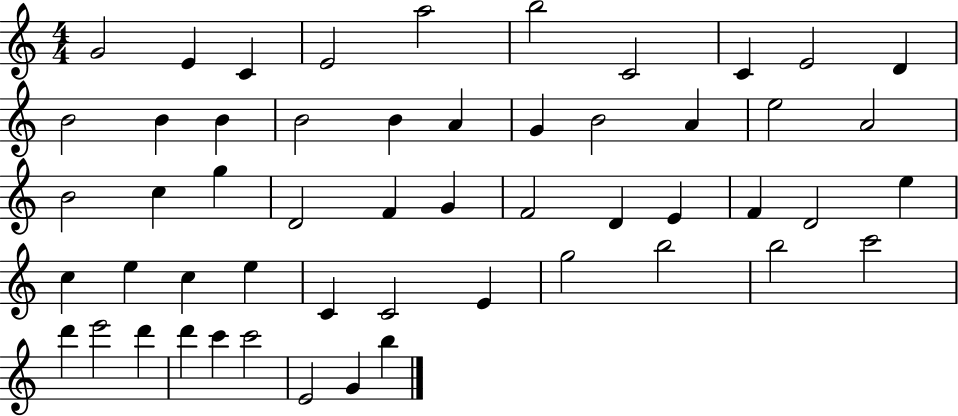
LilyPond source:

{
  \clef treble
  \numericTimeSignature
  \time 4/4
  \key c \major
  g'2 e'4 c'4 | e'2 a''2 | b''2 c'2 | c'4 e'2 d'4 | \break b'2 b'4 b'4 | b'2 b'4 a'4 | g'4 b'2 a'4 | e''2 a'2 | \break b'2 c''4 g''4 | d'2 f'4 g'4 | f'2 d'4 e'4 | f'4 d'2 e''4 | \break c''4 e''4 c''4 e''4 | c'4 c'2 e'4 | g''2 b''2 | b''2 c'''2 | \break d'''4 e'''2 d'''4 | d'''4 c'''4 c'''2 | e'2 g'4 b''4 | \bar "|."
}